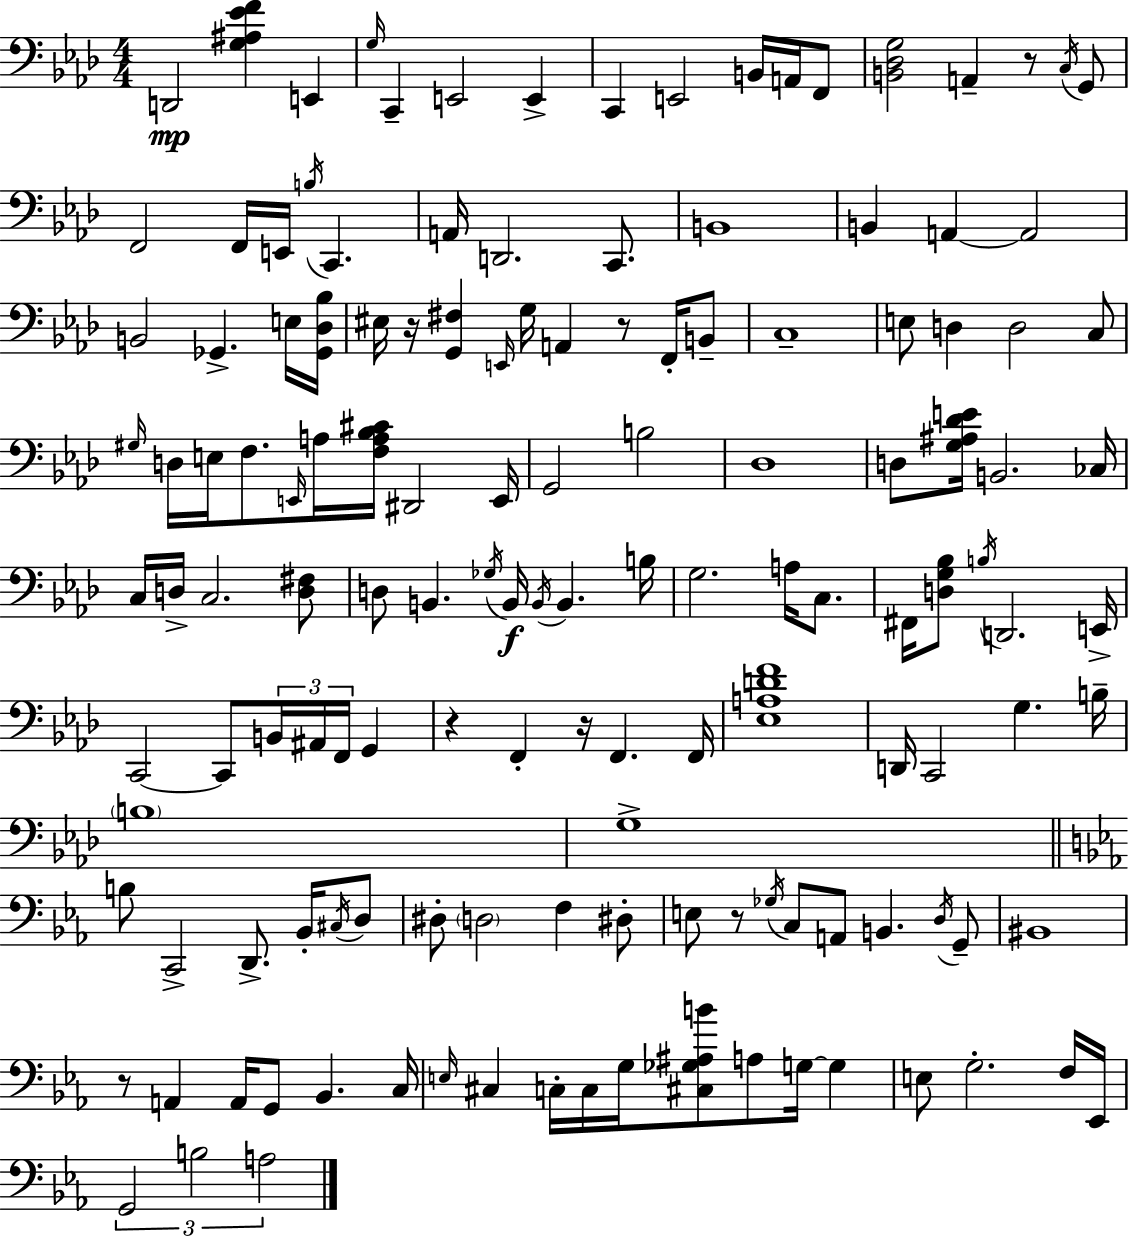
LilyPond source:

{
  \clef bass
  \numericTimeSignature
  \time 4/4
  \key aes \major
  d,2\mp <g ais ees' f'>4 e,4 | \grace { g16 } c,4-- e,2 e,4-> | c,4 e,2 b,16 a,16 f,8 | <b, des g>2 a,4-- r8 \acciaccatura { c16 } g,8 | \break f,2 f,16 e,16 \acciaccatura { b16 } c,4. | a,16 d,2. c,8. | b,1 | b,4 a,4~ a,2 | \break b,2 ges,4.-> e16 <ges, des bes>16 | eis16 r16 <g, fis>4 \grace { e,16 } g16 a,4 r8 f,16-. b,8-- | c1-- | e8 d4 d2 c8 | \break \grace { gis16 } d16 e16 f8. \grace { e,16 } a16 <f a bes cis'>16 dis,2 e,16 | g,2 b2 | des1 | d8 <g ais des' e'>16 b,2. ces16 | \break c16 d16-> c2. <d fis>8 | d8 b,4. \acciaccatura { ges16 } b,16\f \acciaccatura { b,16 } b,4. b16 | g2. a16 c8. | fis,16 <d g bes>8 \acciaccatura { b16 } d,2. e,16-> | \break c,2~ c,8 \tuplet 3/2 { b,16 ais,16 f,16 } g,4 | r4 f,4-. r16 f,4. f,16 | <ees a d' f'>1 | d,16 c,2 g4. b16-- | \break \parenthesize b1 | g1-> | \bar "||" \break \key ees \major b8 c,2-> d,8.-> bes,16-. \acciaccatura { cis16 } d8 | dis8-. \parenthesize d2 f4 dis8-. | e8 r8 \acciaccatura { ges16 } c8 a,8 b,4. \acciaccatura { d16 } g,8-- | bis,1 | \break r8 a,4 a,16 g,8 bes,4. c16 | \grace { e16 } cis4 c16-. c16 g16 <cis ges ais b'>8 a8 g16~ g4 | e8 g2.-. f16 ees,16 | \tuplet 3/2 { g,2 b2 a2 } | \break \bar "|."
}